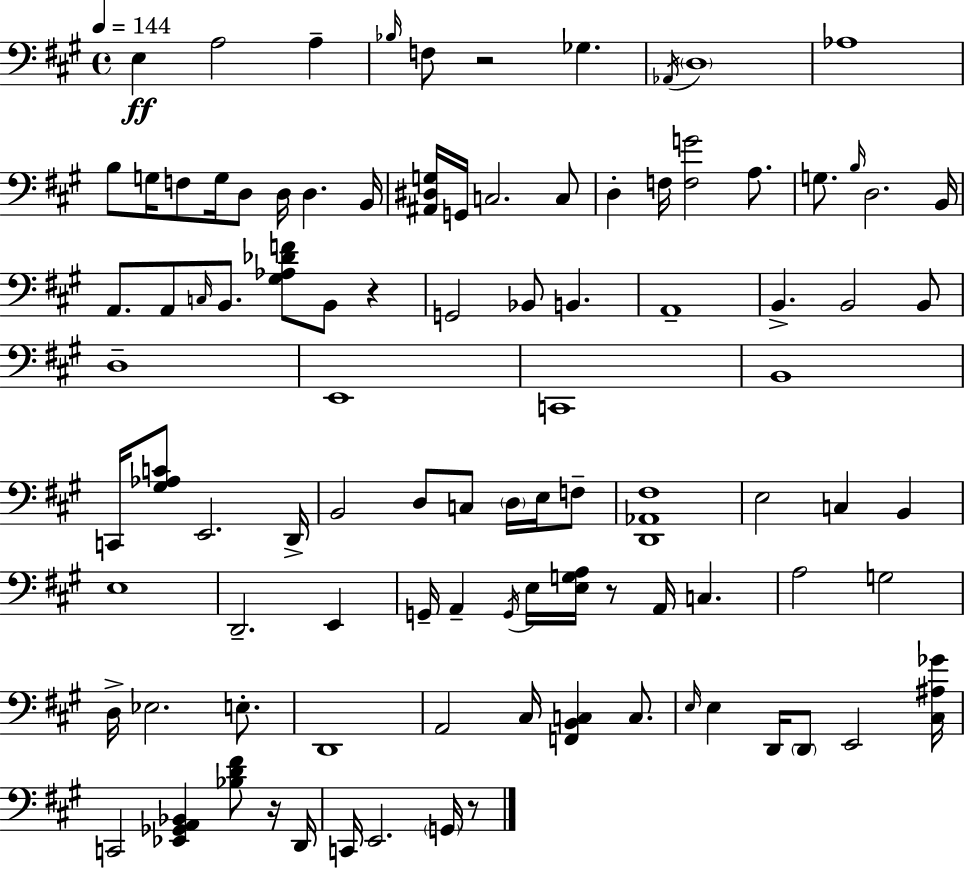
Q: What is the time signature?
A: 4/4